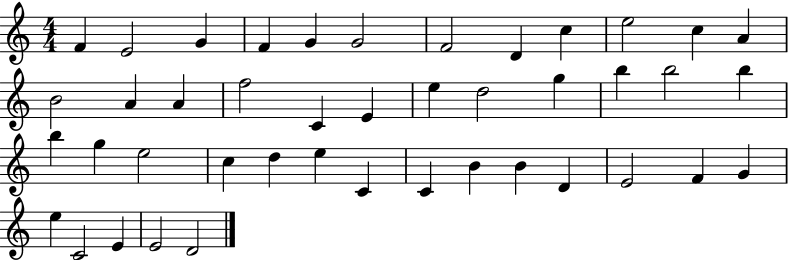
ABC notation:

X:1
T:
M:4/4
L:1/8
K:C
F2 E4 G2 | F2 G2 G4 | F4 D2 c2 | e4 c2 A2 |
B4 A2 A2 | f4 C2 E2 | e2 d4 g2 | b2 b4 b2 |
b2 g2 e4 | c2 d2 e2 C2 | C2 B2 B2 D2 | E4 F2 G2 |
e2 C4 E2 | E4 D4 |]